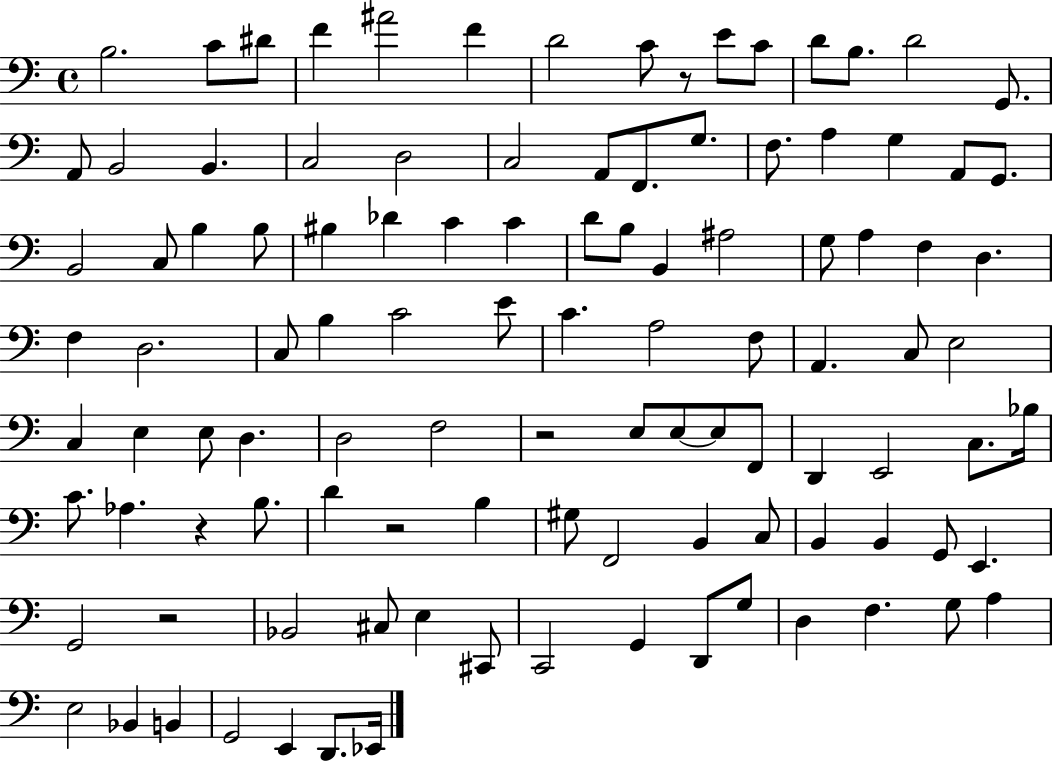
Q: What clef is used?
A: bass